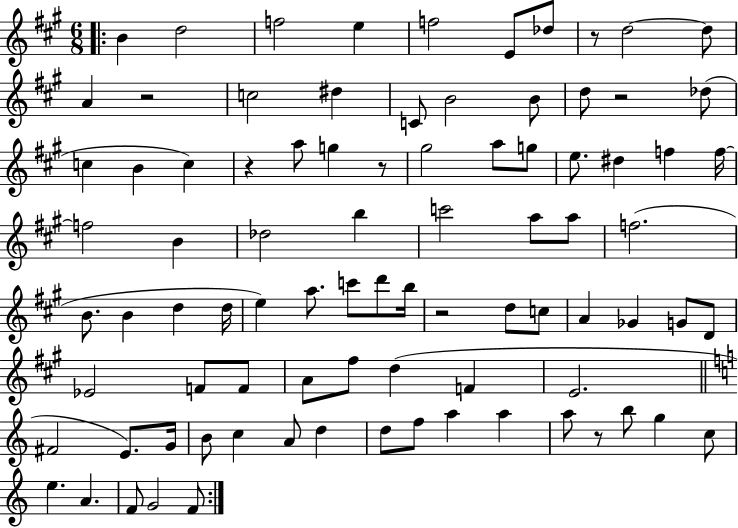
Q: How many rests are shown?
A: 7